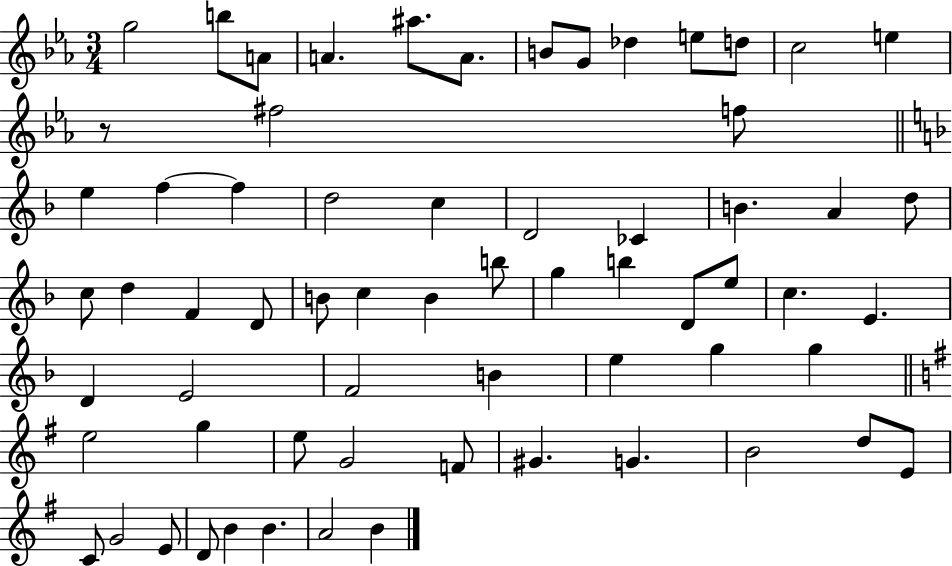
{
  \clef treble
  \numericTimeSignature
  \time 3/4
  \key ees \major
  g''2 b''8 a'8 | a'4. ais''8. a'8. | b'8 g'8 des''4 e''8 d''8 | c''2 e''4 | \break r8 fis''2 f''8 | \bar "||" \break \key f \major e''4 f''4~ f''4 | d''2 c''4 | d'2 ces'4 | b'4. a'4 d''8 | \break c''8 d''4 f'4 d'8 | b'8 c''4 b'4 b''8 | g''4 b''4 d'8 e''8 | c''4. e'4. | \break d'4 e'2 | f'2 b'4 | e''4 g''4 g''4 | \bar "||" \break \key e \minor e''2 g''4 | e''8 g'2 f'8 | gis'4. g'4. | b'2 d''8 e'8 | \break c'8 g'2 e'8 | d'8 b'4 b'4. | a'2 b'4 | \bar "|."
}